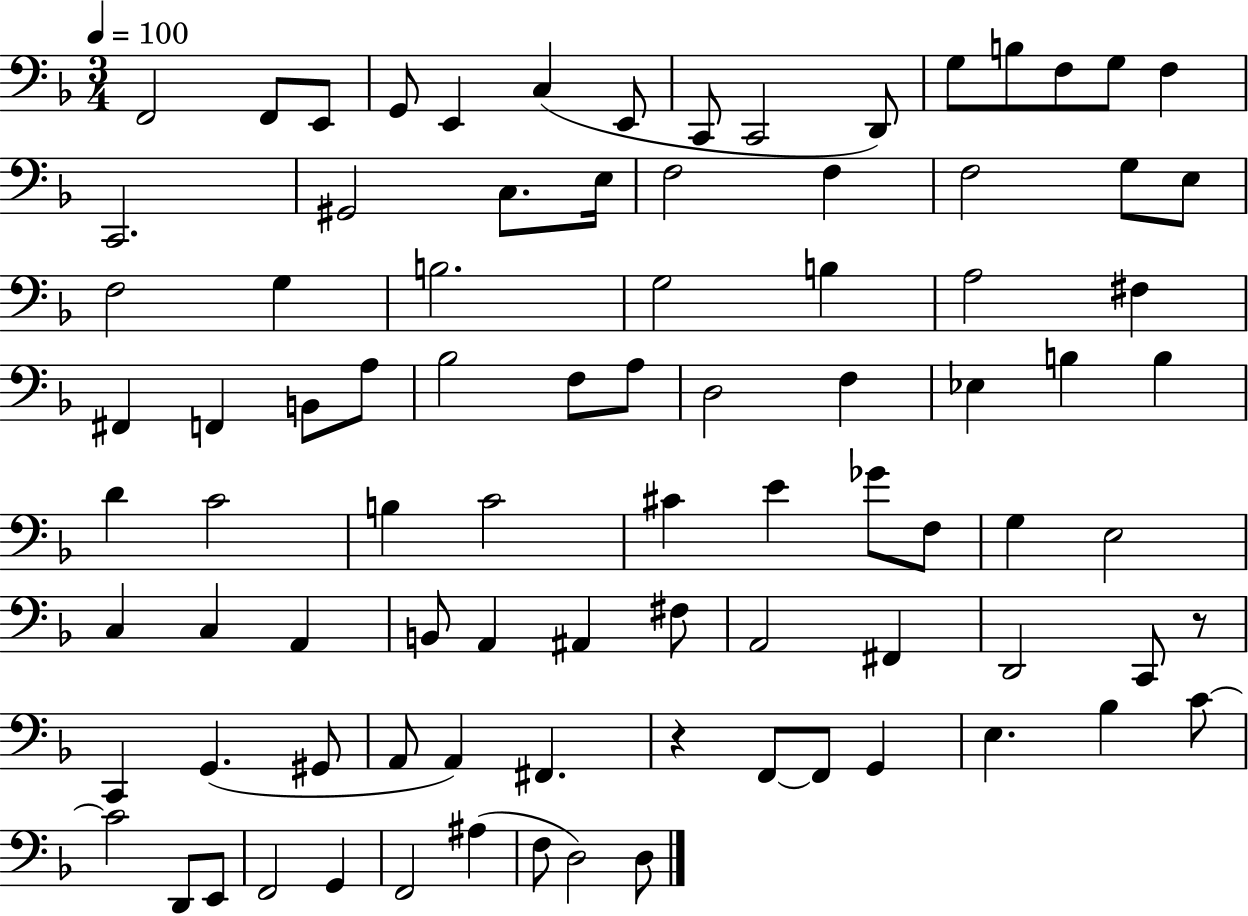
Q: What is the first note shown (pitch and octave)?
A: F2